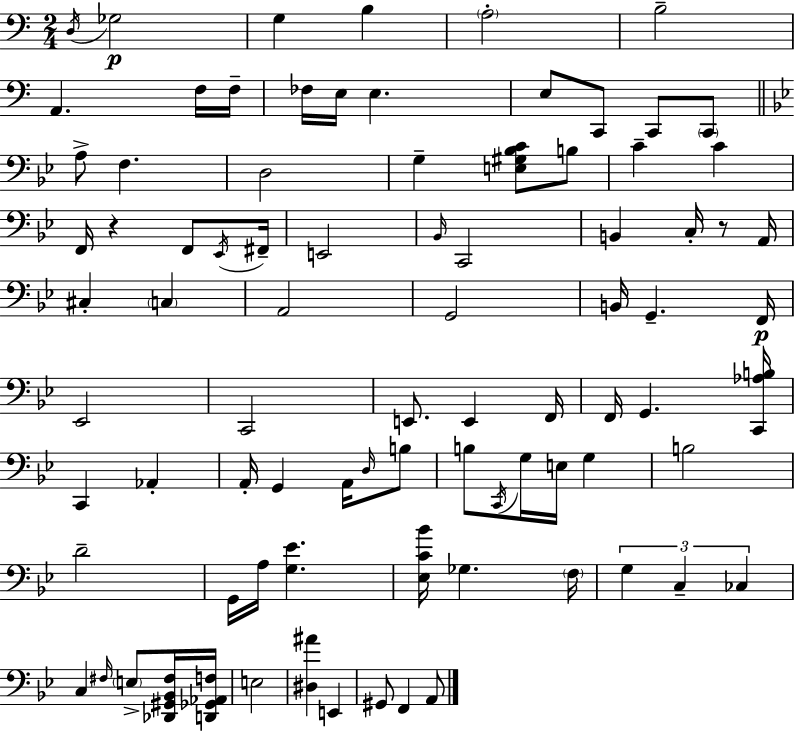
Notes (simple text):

{D3/s} Gb3/h G3/q B3/q A3/h B3/h A2/q. F3/s F3/s Fb3/s E3/s E3/q. E3/e C2/e C2/e C2/e A3/e F3/q. D3/h G3/q [E3,G#3,Bb3,C4]/e B3/e C4/q C4/q F2/s R/q F2/e {Eb2/s} F#2/s E2/h {Bb2/s} C2/h B2/q C3/s R/e A2/s C#3/q C3/q A2/h G2/h B2/s G2/q. F2/s Eb2/h C2/h E2/e. E2/q F2/s F2/s G2/q. [C2,Ab3,B3]/s C2/q Ab2/q A2/s G2/q A2/s {D3/s} B3/e B3/e {C2/s} G3/s E3/s G3/q B3/h D4/h G2/s A3/s [G3,Eb4]/q. [Eb3,C4,Bb4]/s Gb3/q. F3/s 3(G3/q C3/q Cb3/q) C3/q {F#3/s} E3/e [Db2,G#2,Bb2,F#3]/s [D2,Gb2,Ab2,F3]/s E3/h [D#3,A#4]/q E2/q G#2/e F2/q A2/e